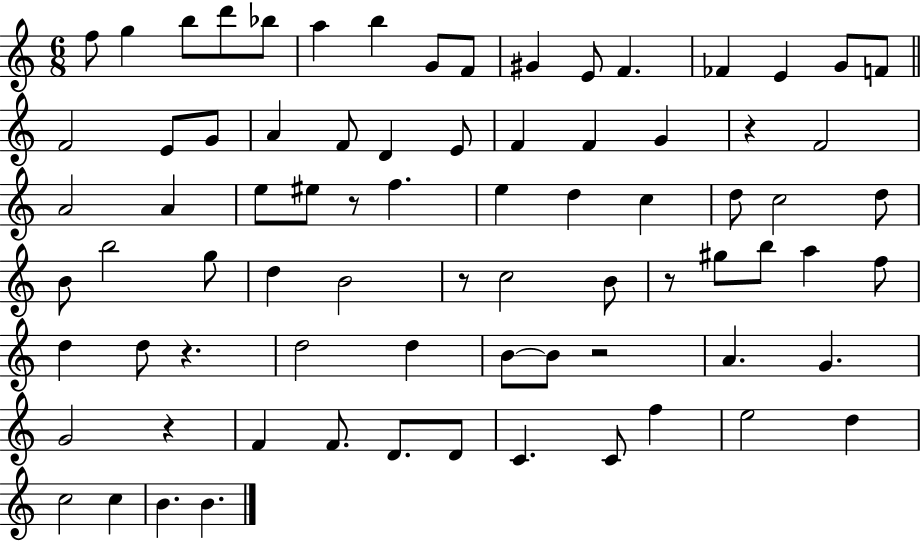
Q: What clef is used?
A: treble